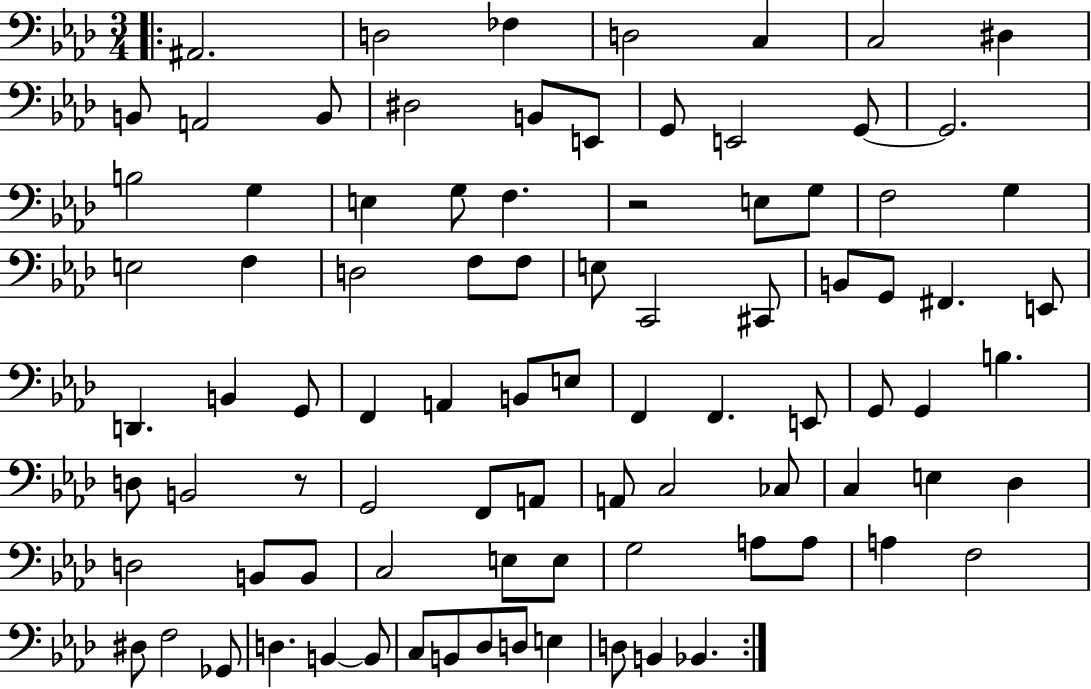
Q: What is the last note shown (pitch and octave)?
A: Bb2